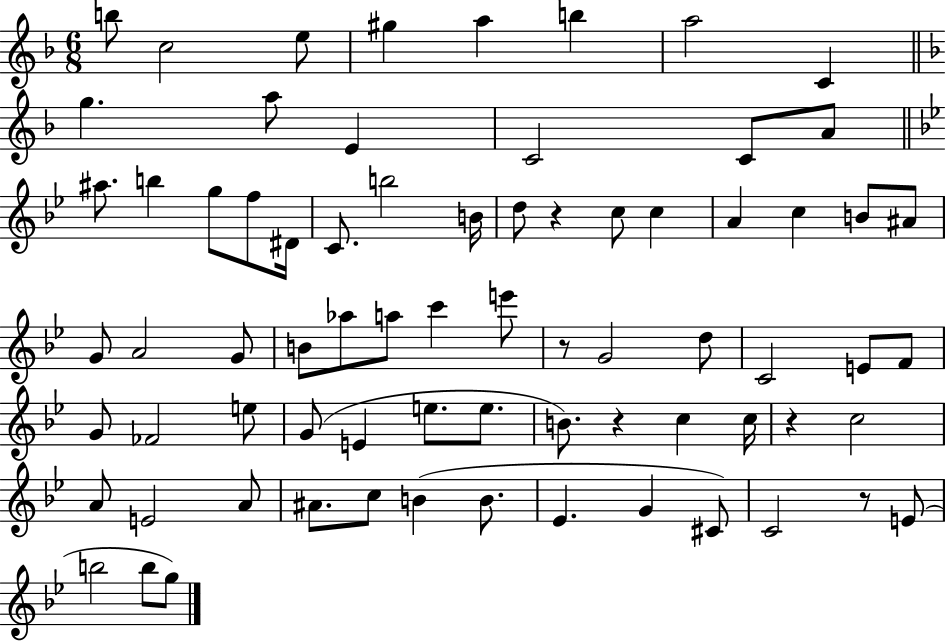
{
  \clef treble
  \numericTimeSignature
  \time 6/8
  \key f \major
  b''8 c''2 e''8 | gis''4 a''4 b''4 | a''2 c'4 | \bar "||" \break \key d \minor g''4. a''8 e'4 | c'2 c'8 a'8 | \bar "||" \break \key g \minor ais''8. b''4 g''8 f''8 dis'16 | c'8. b''2 b'16 | d''8 r4 c''8 c''4 | a'4 c''4 b'8 ais'8 | \break g'8 a'2 g'8 | b'8 aes''8 a''8 c'''4 e'''8 | r8 g'2 d''8 | c'2 e'8 f'8 | \break g'8 fes'2 e''8 | g'8( e'4 e''8. e''8. | b'8.) r4 c''4 c''16 | r4 c''2 | \break a'8 e'2 a'8 | ais'8. c''8 b'4( b'8. | ees'4. g'4 cis'8) | c'2 r8 e'8( | \break b''2 b''8 g''8) | \bar "|."
}